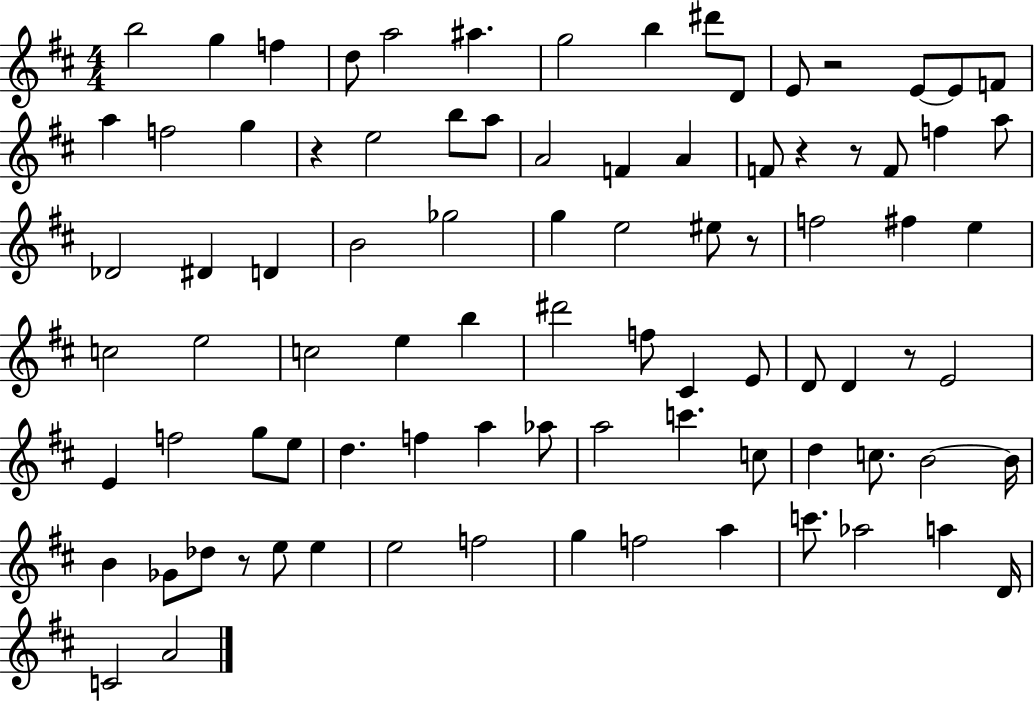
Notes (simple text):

B5/h G5/q F5/q D5/e A5/h A#5/q. G5/h B5/q D#6/e D4/e E4/e R/h E4/e E4/e F4/e A5/q F5/h G5/q R/q E5/h B5/e A5/e A4/h F4/q A4/q F4/e R/q R/e F4/e F5/q A5/e Db4/h D#4/q D4/q B4/h Gb5/h G5/q E5/h E#5/e R/e F5/h F#5/q E5/q C5/h E5/h C5/h E5/q B5/q D#6/h F5/e C#4/q E4/e D4/e D4/q R/e E4/h E4/q F5/h G5/e E5/e D5/q. F5/q A5/q Ab5/e A5/h C6/q. C5/e D5/q C5/e. B4/h B4/s B4/q Gb4/e Db5/e R/e E5/e E5/q E5/h F5/h G5/q F5/h A5/q C6/e. Ab5/h A5/q D4/s C4/h A4/h